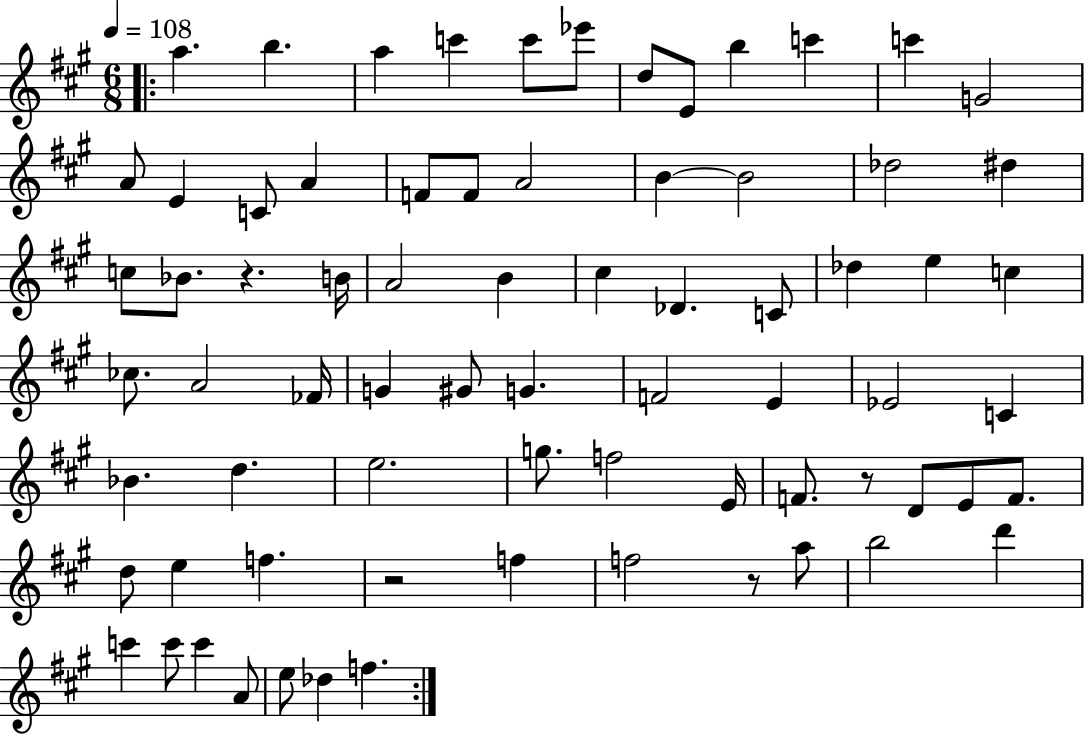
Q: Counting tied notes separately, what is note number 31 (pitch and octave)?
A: C4